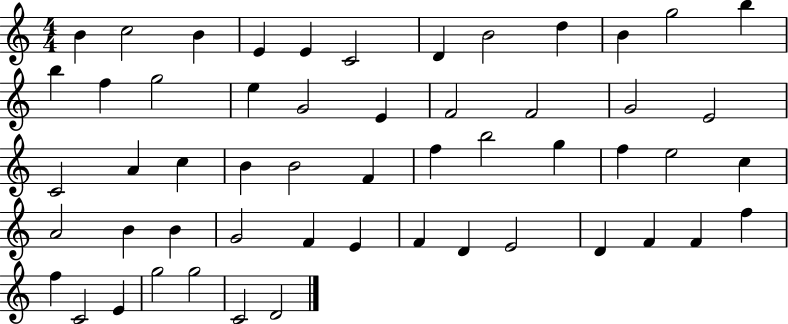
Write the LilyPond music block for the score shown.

{
  \clef treble
  \numericTimeSignature
  \time 4/4
  \key c \major
  b'4 c''2 b'4 | e'4 e'4 c'2 | d'4 b'2 d''4 | b'4 g''2 b''4 | \break b''4 f''4 g''2 | e''4 g'2 e'4 | f'2 f'2 | g'2 e'2 | \break c'2 a'4 c''4 | b'4 b'2 f'4 | f''4 b''2 g''4 | f''4 e''2 c''4 | \break a'2 b'4 b'4 | g'2 f'4 e'4 | f'4 d'4 e'2 | d'4 f'4 f'4 f''4 | \break f''4 c'2 e'4 | g''2 g''2 | c'2 d'2 | \bar "|."
}